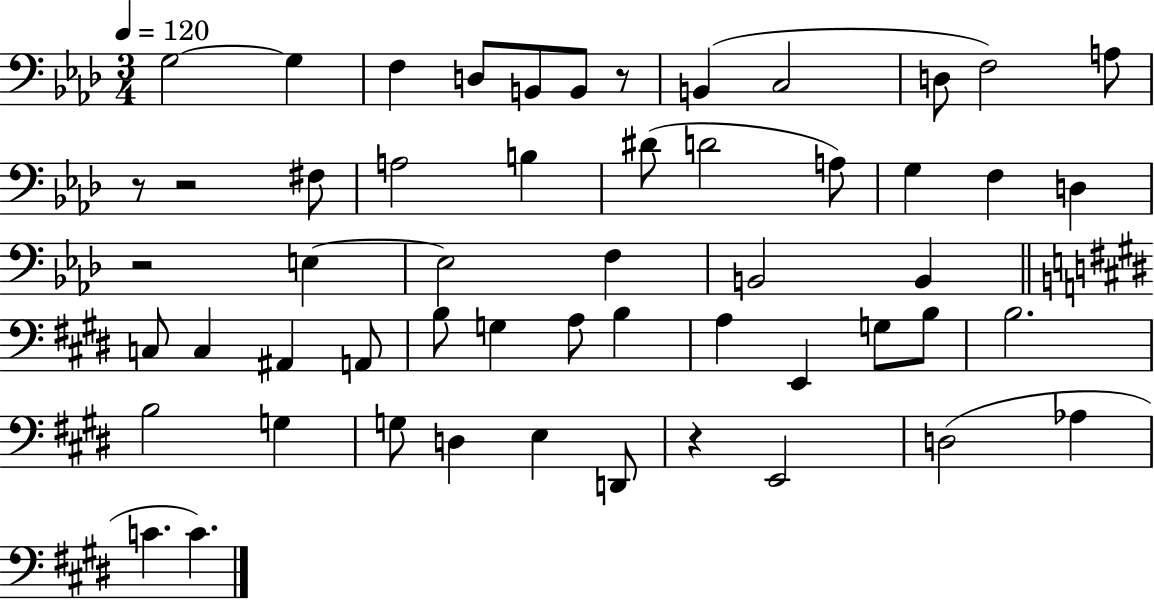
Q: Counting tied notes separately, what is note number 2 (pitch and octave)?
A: G3